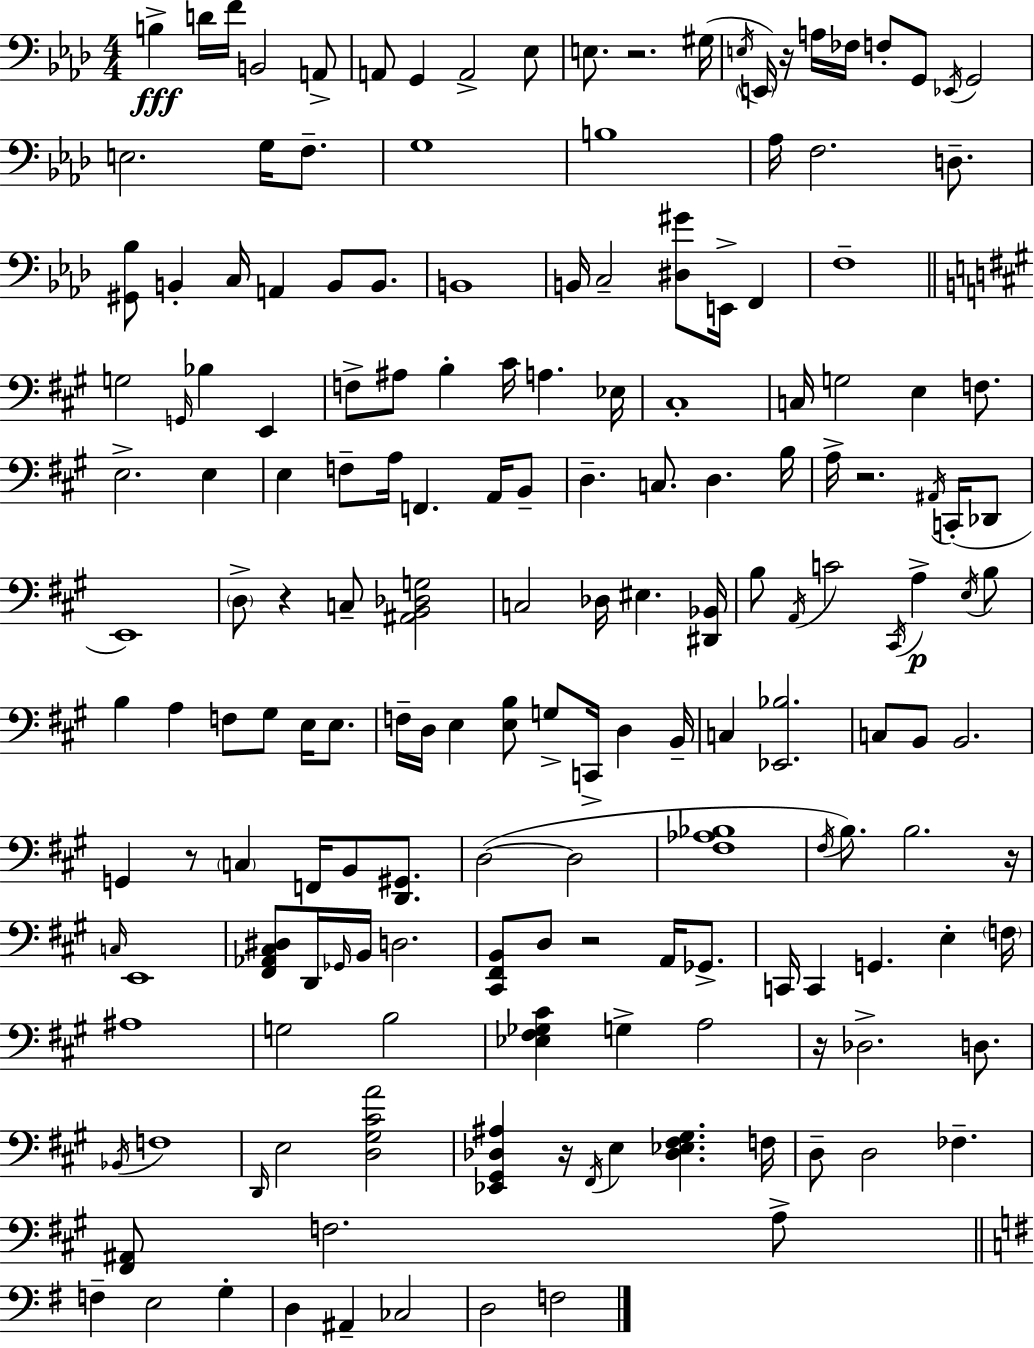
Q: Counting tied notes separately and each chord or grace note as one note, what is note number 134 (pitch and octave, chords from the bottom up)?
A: G3